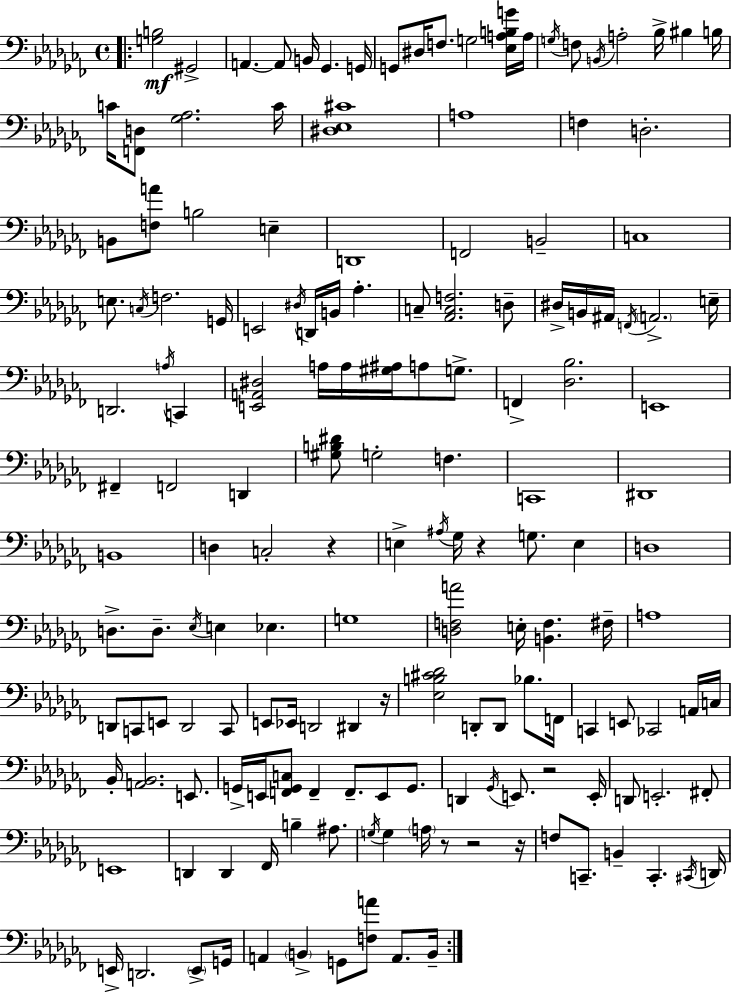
{
  \clef bass
  \time 4/4
  \defaultTimeSignature
  \key aes \minor
  \repeat volta 2 { \bar ".|:" <g b>2\mf gis,2-> | a,4.~ a,8 b,16 ges,4. g,16 | g,8 dis16 f8. g2 <ees a b g'>16 a16 | \acciaccatura { g16 } f8 \acciaccatura { b,16 } a2-. bes16-> bis4 b16 | \break c'16 <f, d>8 <ges aes>2. c'16 | <dis ees cis'>1 | a1 | f4 d2.-. | \break b,8 <f a'>8 b2 e4-- | d,1 | f,2 b,2-- | c1 | \break e8. \acciaccatura { c16 } f2. g,16 | e,2 \acciaccatura { dis16 } d,16 b,16 aes4.-. | c8-- <aes, c f>2. d8-- | dis16-> b,16 ais,16 \acciaccatura { f,16 } \parenthesize a,2.-> e16-- | \break d,2. \acciaccatura { a16 } c,4 | <e, a, dis>2 a16 a16 <gis ais>16 a8 g8.-> | f,4-> <des bes>2. | e,1 | \break fis,4-- f,2 d,4 | <gis b dis'>8 g2-. f4. | c,1 | dis,1 | \break b,1 | d4 c2-. r4 | e4-> \acciaccatura { ais16 } ges16 r4 g8. e4 | d1 | \break d8.-> d8.-- \acciaccatura { ees16 } e4 ees4. | g1 | <d f a'>2 e16-. <b, f>4. fis16-- | a1 | \break d,8 c,8 e,8 d,2 c,8 | e,8 ees,16 d,2 dis,4 r16 | <ees b cis' des'>2 d,8-. d,8 bes8. f,16 | c,4 e,8 ces,2 a,16 c16 | \break bes,16-. <a, bes,>2. e,8. | g,16-> e,16 <f, g, c>8 f,4-- f,8.-- e,8 g,8. | d,4 \acciaccatura { ges,16 } e,8. r2 e,16-. | d,8 e,2.-. fis,8-. | \break e,1 | d,4 d,4 fes,16 b4-- ais8. | \acciaccatura { g16 } g4 \parenthesize a16 r8 r2 r16 | f8 c,8.-- b,4-- c,4.-. \acciaccatura { cis,16 } d,16 | \break e,16-> d,2. \parenthesize e,8-> g,16 | a,4 \parenthesize b,4-> g,8 <f a'>8 a,8. b,16-- | }
}